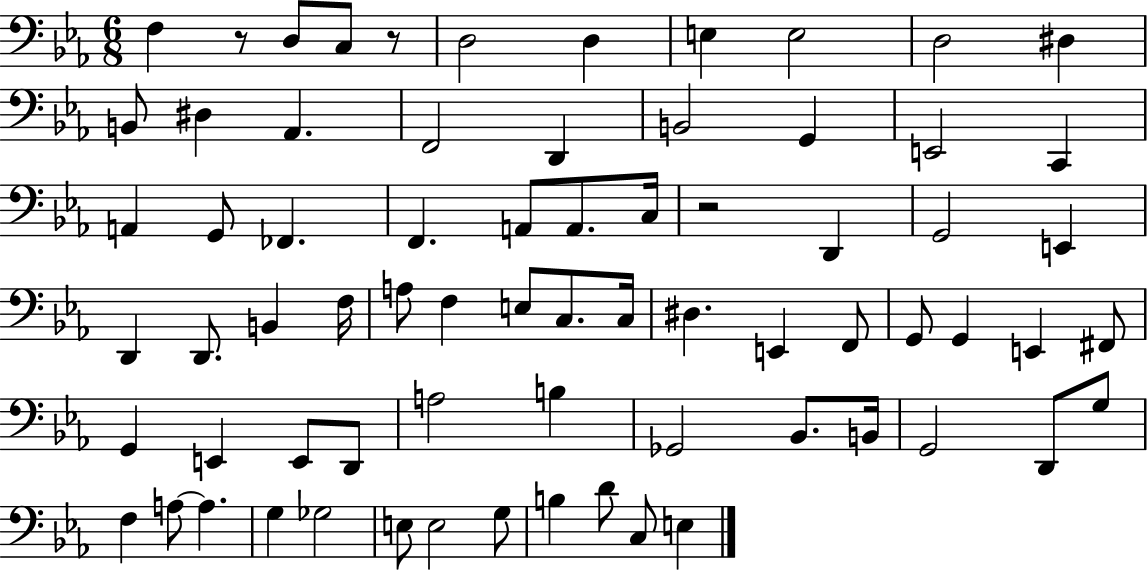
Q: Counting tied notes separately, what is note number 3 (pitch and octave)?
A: C3